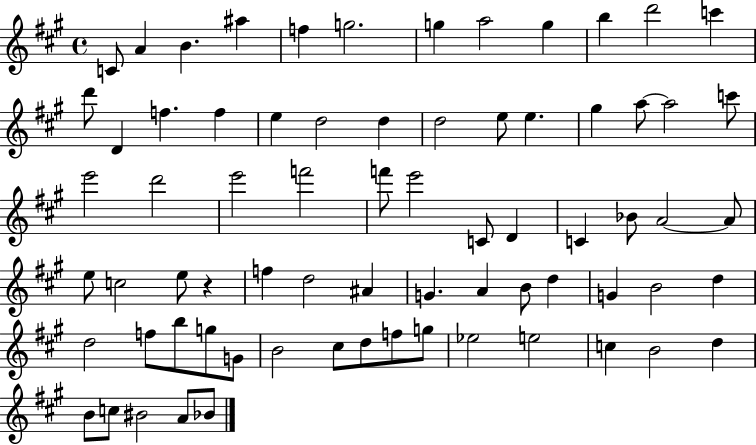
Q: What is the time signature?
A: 4/4